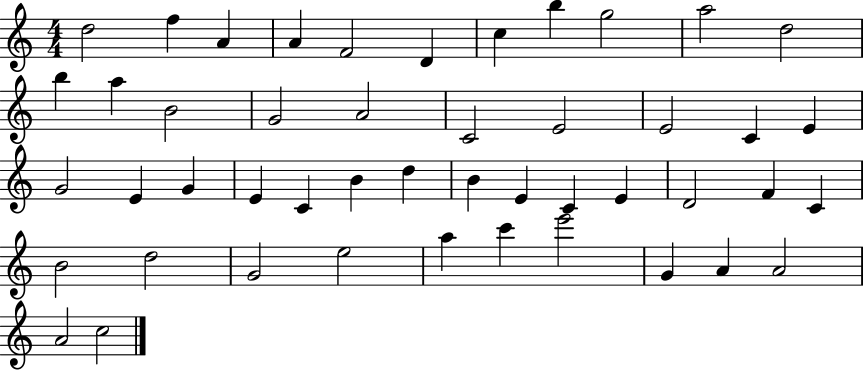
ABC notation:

X:1
T:
M:4/4
L:1/8
K:C
d4 f2 A2 | A2 F4 D2 | c2 b2 g4 | a4 d4 |
b2 a2 B4 | G4 A4 | C4 E4 | E4 C2 E2 |
G4 E2 G2 | E2 C2 B2 d2 | B2 E2 C2 E2 | D4 F2 C2 |
B4 d4 | G4 e4 | a2 c'2 e'4 | G2 A2 A4 |
A4 c4 |]